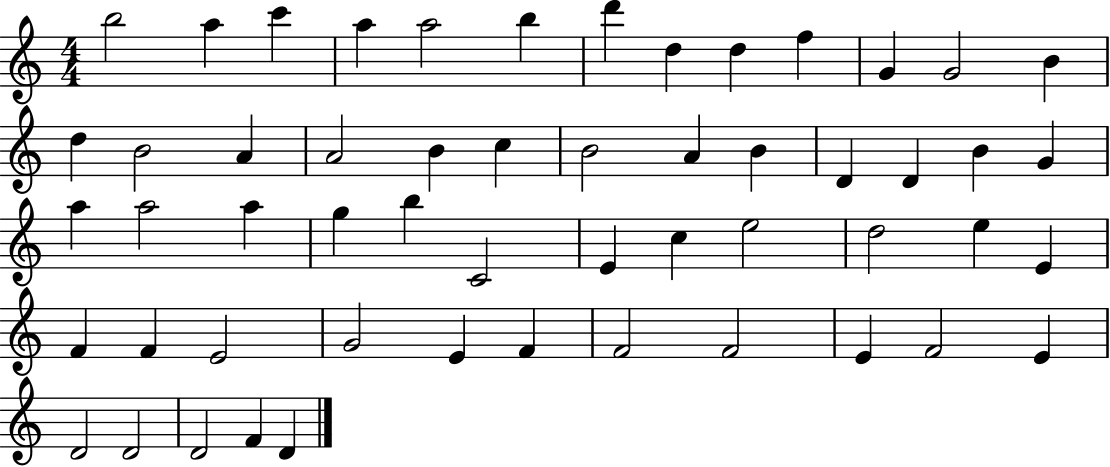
X:1
T:
M:4/4
L:1/8
K:C
b4 a2 c'2 | a2 a4 b2 | d'2 d2 d2 f2 | G2 G4 B2 |
d2 B4 A2 | A4 B2 c2 | B4 A2 B2 | D2 D2 B2 G2 |
a2 a4 a2 | g2 b2 C4 | E2 c2 e4 | d4 e2 E2 |
F2 F2 E4 | G4 E2 F2 | F4 F4 | E2 F4 E2 |
D4 D4 | D4 F2 D2 |]